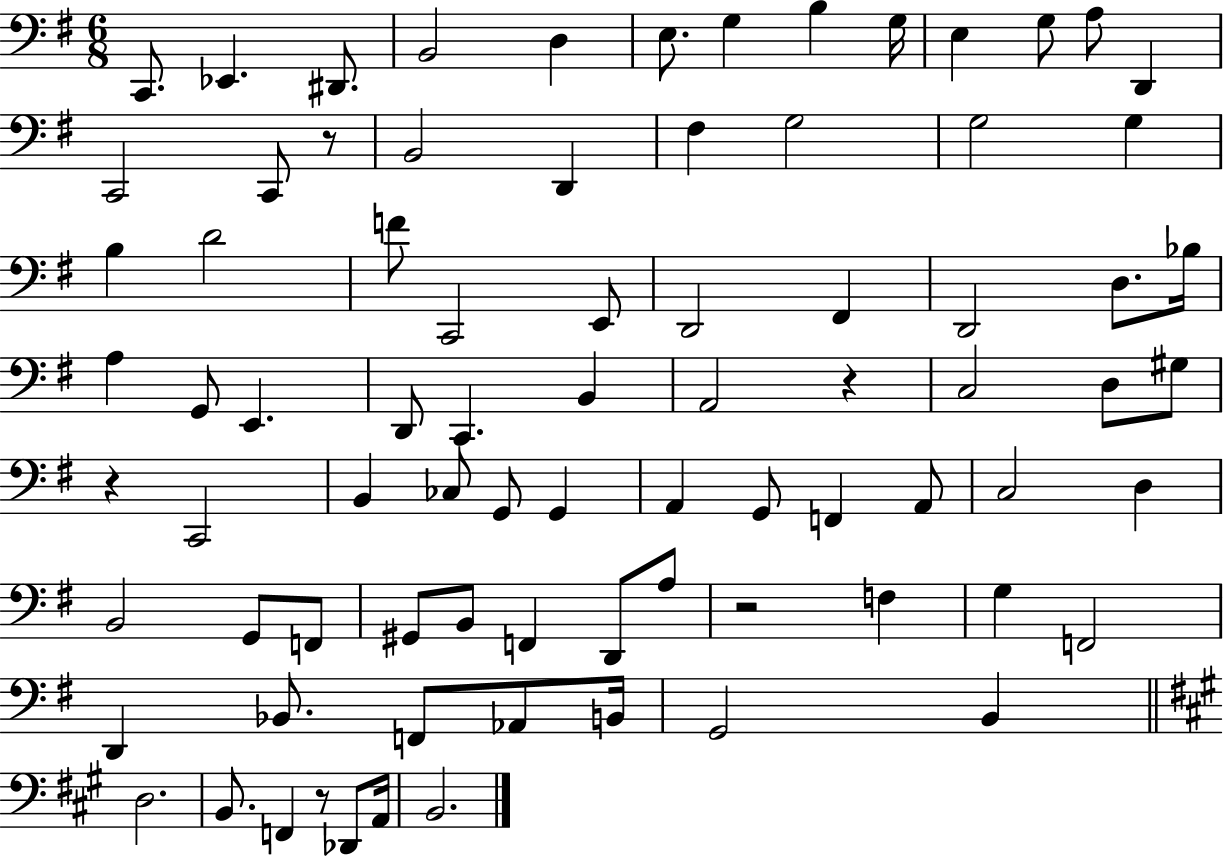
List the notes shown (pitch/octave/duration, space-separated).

C2/e. Eb2/q. D#2/e. B2/h D3/q E3/e. G3/q B3/q G3/s E3/q G3/e A3/e D2/q C2/h C2/e R/e B2/h D2/q F#3/q G3/h G3/h G3/q B3/q D4/h F4/e C2/h E2/e D2/h F#2/q D2/h D3/e. Bb3/s A3/q G2/e E2/q. D2/e C2/q. B2/q A2/h R/q C3/h D3/e G#3/e R/q C2/h B2/q Cb3/e G2/e G2/q A2/q G2/e F2/q A2/e C3/h D3/q B2/h G2/e F2/e G#2/e B2/e F2/q D2/e A3/e R/h F3/q G3/q F2/h D2/q Bb2/e. F2/e Ab2/e B2/s G2/h B2/q D3/h. B2/e. F2/q R/e Db2/e A2/s B2/h.